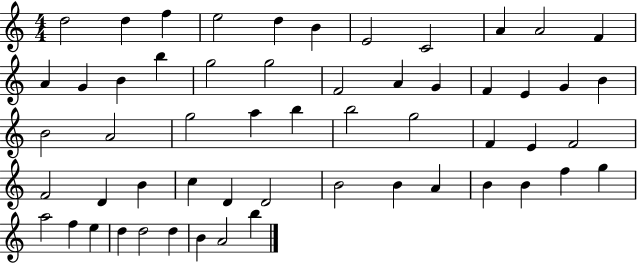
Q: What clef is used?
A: treble